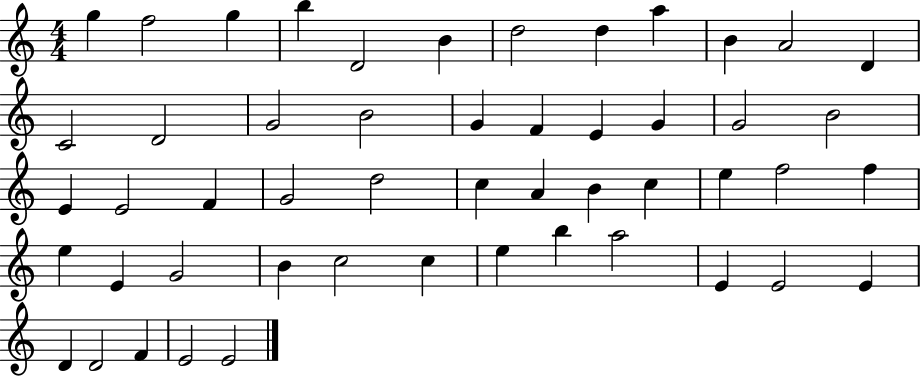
{
  \clef treble
  \numericTimeSignature
  \time 4/4
  \key c \major
  g''4 f''2 g''4 | b''4 d'2 b'4 | d''2 d''4 a''4 | b'4 a'2 d'4 | \break c'2 d'2 | g'2 b'2 | g'4 f'4 e'4 g'4 | g'2 b'2 | \break e'4 e'2 f'4 | g'2 d''2 | c''4 a'4 b'4 c''4 | e''4 f''2 f''4 | \break e''4 e'4 g'2 | b'4 c''2 c''4 | e''4 b''4 a''2 | e'4 e'2 e'4 | \break d'4 d'2 f'4 | e'2 e'2 | \bar "|."
}